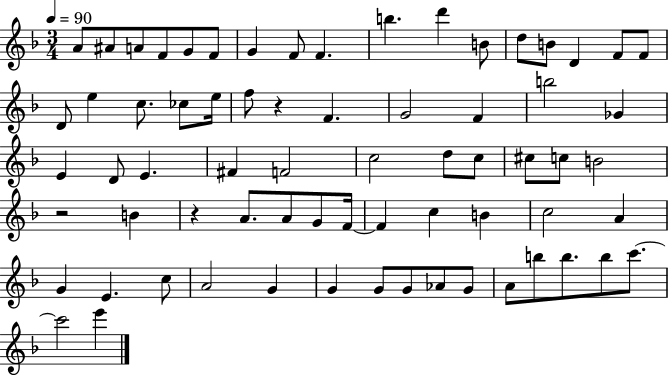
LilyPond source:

{
  \clef treble
  \numericTimeSignature
  \time 3/4
  \key f \major
  \tempo 4 = 90
  a'8 ais'8 a'8 f'8 g'8 f'8 | g'4 f'8 f'4. | b''4. d'''4 b'8 | d''8 b'8 d'4 f'8 f'8 | \break d'8 e''4 c''8. ces''8 e''16 | f''8 r4 f'4. | g'2 f'4 | b''2 ges'4 | \break e'4 d'8 e'4. | fis'4 f'2 | c''2 d''8 c''8 | cis''8 c''8 b'2 | \break r2 b'4 | r4 a'8. a'8 g'8 f'16~ | f'4 c''4 b'4 | c''2 a'4 | \break g'4 e'4. c''8 | a'2 g'4 | g'4 g'8 g'8 aes'8 g'8 | a'8 b''8 b''8. b''8 c'''8.~ | \break c'''2 e'''4 | \bar "|."
}